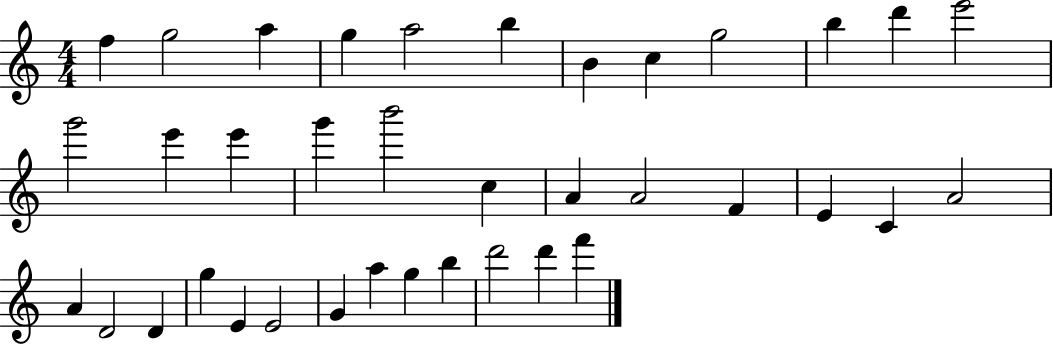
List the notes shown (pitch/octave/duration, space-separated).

F5/q G5/h A5/q G5/q A5/h B5/q B4/q C5/q G5/h B5/q D6/q E6/h G6/h E6/q E6/q G6/q B6/h C5/q A4/q A4/h F4/q E4/q C4/q A4/h A4/q D4/h D4/q G5/q E4/q E4/h G4/q A5/q G5/q B5/q D6/h D6/q F6/q